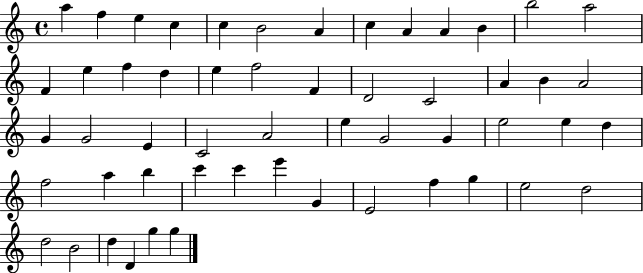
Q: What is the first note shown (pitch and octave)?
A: A5